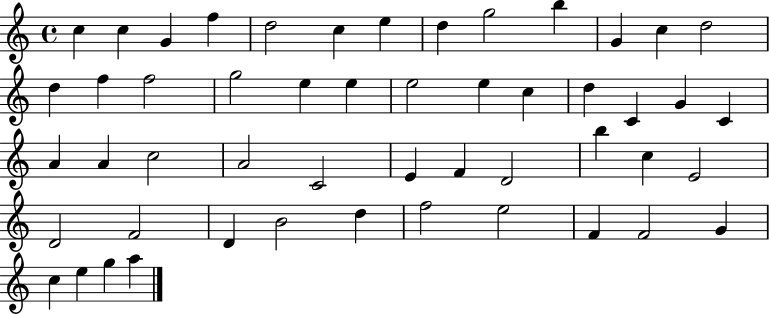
C5/q C5/q G4/q F5/q D5/h C5/q E5/q D5/q G5/h B5/q G4/q C5/q D5/h D5/q F5/q F5/h G5/h E5/q E5/q E5/h E5/q C5/q D5/q C4/q G4/q C4/q A4/q A4/q C5/h A4/h C4/h E4/q F4/q D4/h B5/q C5/q E4/h D4/h F4/h D4/q B4/h D5/q F5/h E5/h F4/q F4/h G4/q C5/q E5/q G5/q A5/q